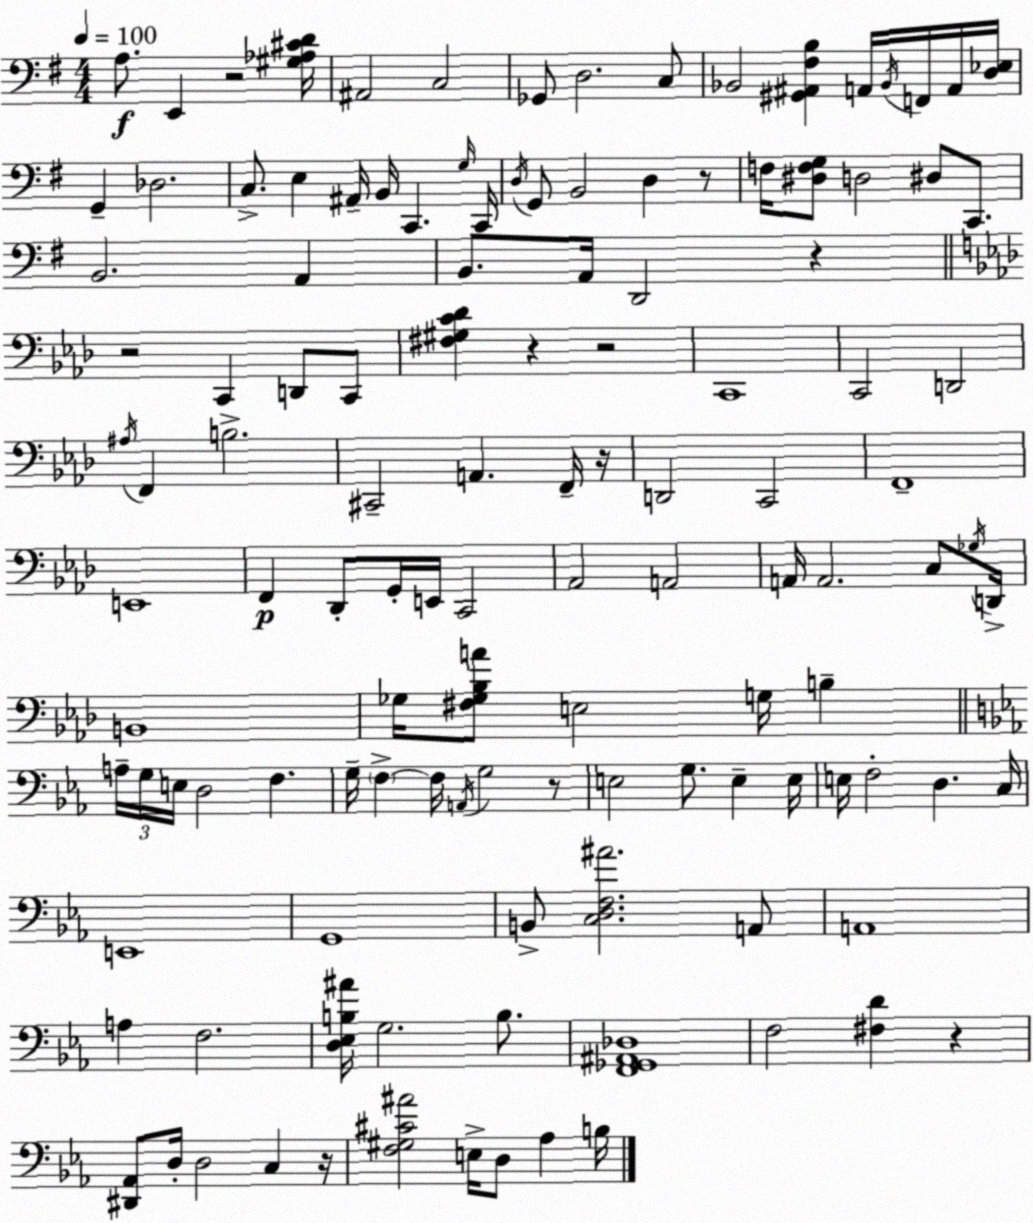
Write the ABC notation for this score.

X:1
T:
M:4/4
L:1/8
Q:1/4=100
K:Em clef=bass
!f!A,3/2 E,,2 z4 [^G,_A,^CD]/2 | ^A,,4 C,4 | _G,, D,6 C, | _B,,4 [^G,,^A,,F,=B,]2 =A,,/2 {/_B,,/2} =F,,/2 =A,,/2 [D,_E,]/2 |
!tenuto!G,,2 _D,6 | !accent!C,3/2 E,2 !tenuto!^A,,/2 B,,/2 C,,3 {G,/2} C,,/2 | {/D,/2} G,, B,,4 D,2 z | =F,/2 [^D,=F,G,] =D,4 ^D, C,,3/2 |
B,,6 A,,2 | B,,3/2 A,,/2 D,,4 z2 ||
K:Fm clef=bass
z4 C,,2 =D,, C,, | [^F,^G,CD]2 z2 z4 | C,,8 | C,,4 =D,,4 |
{/^A,/2} F,,2 !accent!=B,6 | !tenuto!^C,,4 =A,,3 !tenuto!F,,/2 z/2 | =D,,4 C,,4 | !tenuto!F,,8 |
=E,,8 | !p!F,,2 .D,, .G,,/2 =E,,/2 C,,4 | A,,4 =A,,4 | =A,,/2 =A,,6 C, {/_G,/2} !accent!=D,,/2 |
=B,,8 | _G,/2 [^F,_G,B,=A] =E,4 =G,/2 !tenuto!=B,2 ||
K:Cm clef=bass
(3!tenuto!=A,/2 G,/2 =E,/2 D,4 F,3 | !tenuto!G,/2 !accent!F,2- F,/2 {/=A,,/2} G,4 z | =E,4 G,3/2 !tenuto!=E,2 =E,/2 | =E,/2 .F,4 D,3 C,/2 |
=E,,8 | G,,8 | !accent!=B,, [C,D,F,^A]6 =A,, | =A,,8 |
=A,2 F,6 | [D,E,=B,^A]/2 G,6 =B,3/2 | [F,,_G,,^A,,_D,]8 | F,4 [^F,D]2 z2 |
[^D,,A,,] .=D,/2 =D,4 C,2 z/2 | [F,^G,^C^A]4 !accent!=E,/2 D, _A,2 =B,/2 |]